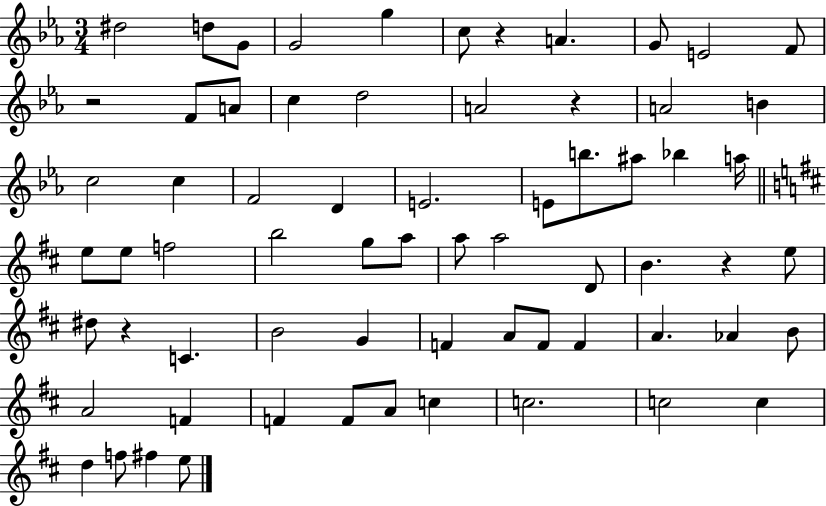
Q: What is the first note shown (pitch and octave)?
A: D#5